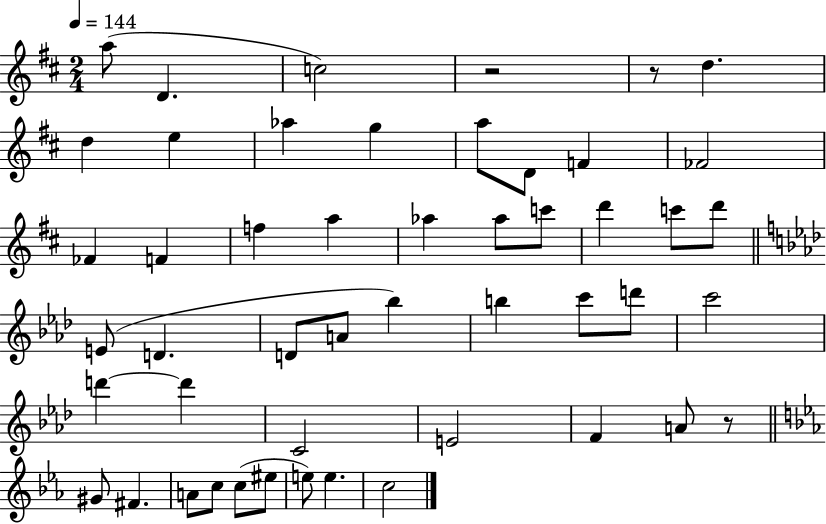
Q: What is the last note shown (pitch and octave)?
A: C5